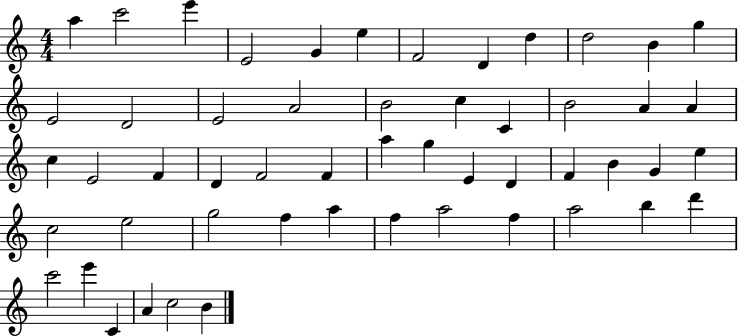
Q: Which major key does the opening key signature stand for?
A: C major